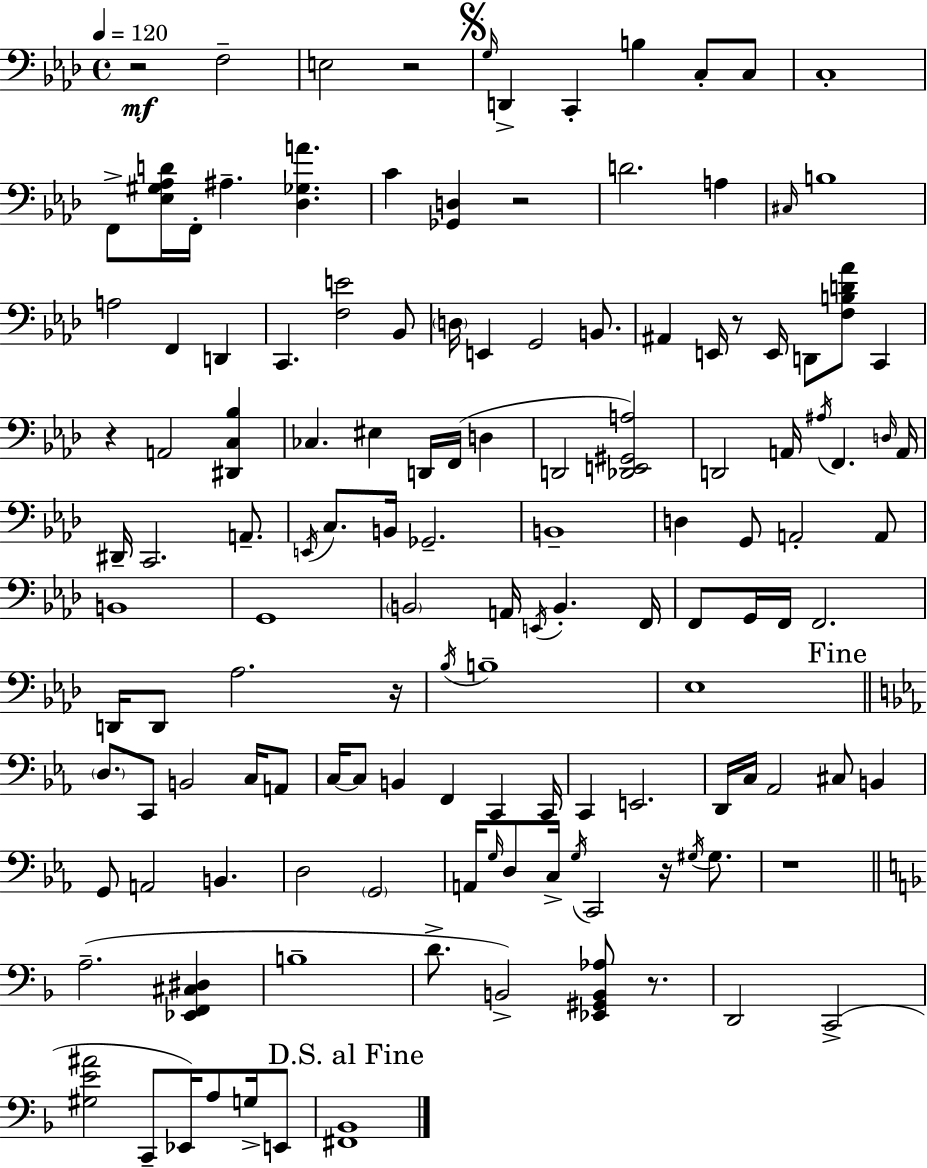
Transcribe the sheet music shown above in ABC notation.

X:1
T:
M:C
L:1/8
Q:1/4=120
K:Ab clef=bass
!mf!z4 !tenuto!F,4 | =E,4 z4 !segno!| {G,/2} !accent!=D,,2 .C,,2 =B,2 .C, C, | .C,8 |
!accent!F,, [E,^G,A,=D]/2 .F,,/2 !tenuto!^A,3 [_D,_G,=A]3 | C2 [_G,,=D,]2 z4 | =D6 =A,2 | {^C,/2} =B,8 |
=A,4 F,,2 =D,,2 | C,,3 [F,=E]4 B,, | =D,/2 =E,,2 G,,4 =B,,3/2 | ^A,,2 =E,,/2 z =E,,/2 =D,, [F,=B,=D_A] C,,2 |
z2 =A,,4 [^D,,C,B,]2 | _C,3 ^E,2 =D,,/2 (F,,/2 =D,2 | =D,,4 [_D,,=E,,^G,,=A,]4) | =D,,4 =A,,/2 {/^A,/2} F,,3 {=D,/2} =A,,/2 |
!tenuto!^D,,/2 C,,6 !tenuto!=A,,3/2 | {/=E,,/2} C,3/2 =B,,/2 !tenuto!_G,,6 | !tenuto!=B,,8 | =D,2 G,, .=A,,4 =A,, |
=B,,8 | G,,8 | =B,,4 =A,,/2 {/=E,,/2} .=B,,3 F,,/2 | F,, G,,/2 F,,/2 F,,6 |
=D,,/2 =D,, A,6 z/2 | {/B,/2} !tenuto!=B,8 | E,8 "^Fine"||
K:Eb clef=bass
D,3/2 C,, =B,,4 C,/2 =A,, | C,/2- C, =B,,2 F,,2 C,,2 C,,/2 | C,,2 =E,,6 | D,,/2 C,/2 A,,4 ^C, =B,,2 |
G,, =A,,4 =B,,3 | D,4 G,,4 | =A,,/2 {G,/2} D, !accent!C,/2 {/G,/2} C,,4 z/2 {/^G,/2} ^G,3/2 | z8 ||
K:F clef=bass
(!tenuto!A,6 [_E,,F,,^C,^D,]2 | !tenuto!=B,8 | !accent!D3/2 !accent!=B,,4) [_E,,^G,,=B,,_A,] z3/2 | D,,4 (!accent!C,,4 |
[^G,E^A]4 !tenuto!C,, _E,,/2) =A, !accent!=G,/2 =E,, | [^F,,B,,]8 "^D.S. al Fine"|]